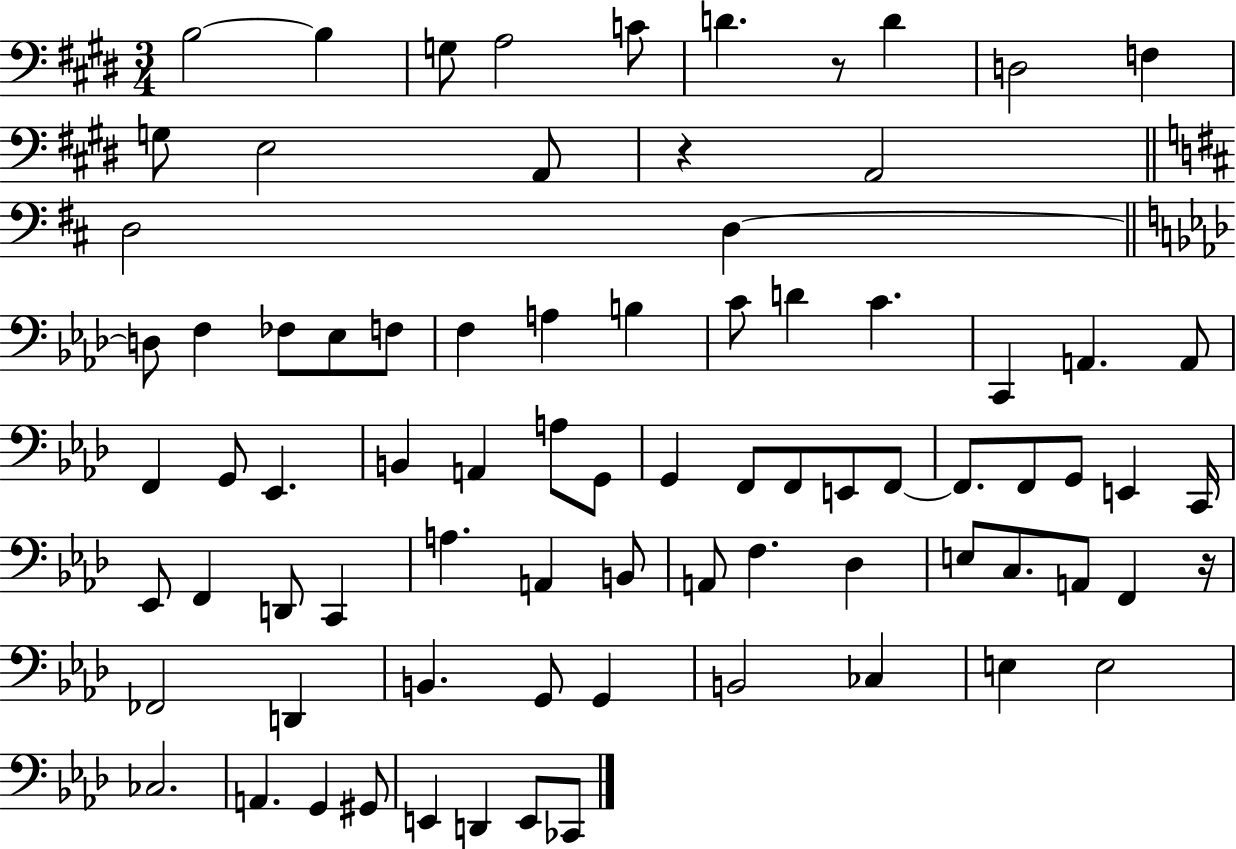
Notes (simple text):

B3/h B3/q G3/e A3/h C4/e D4/q. R/e D4/q D3/h F3/q G3/e E3/h A2/e R/q A2/h D3/h D3/q D3/e F3/q Fb3/e Eb3/e F3/e F3/q A3/q B3/q C4/e D4/q C4/q. C2/q A2/q. A2/e F2/q G2/e Eb2/q. B2/q A2/q A3/e G2/e G2/q F2/e F2/e E2/e F2/e F2/e. F2/e G2/e E2/q C2/s Eb2/e F2/q D2/e C2/q A3/q. A2/q B2/e A2/e F3/q. Db3/q E3/e C3/e. A2/e F2/q R/s Fb2/h D2/q B2/q. G2/e G2/q B2/h Cb3/q E3/q E3/h Cb3/h. A2/q. G2/q G#2/e E2/q D2/q E2/e Cb2/e